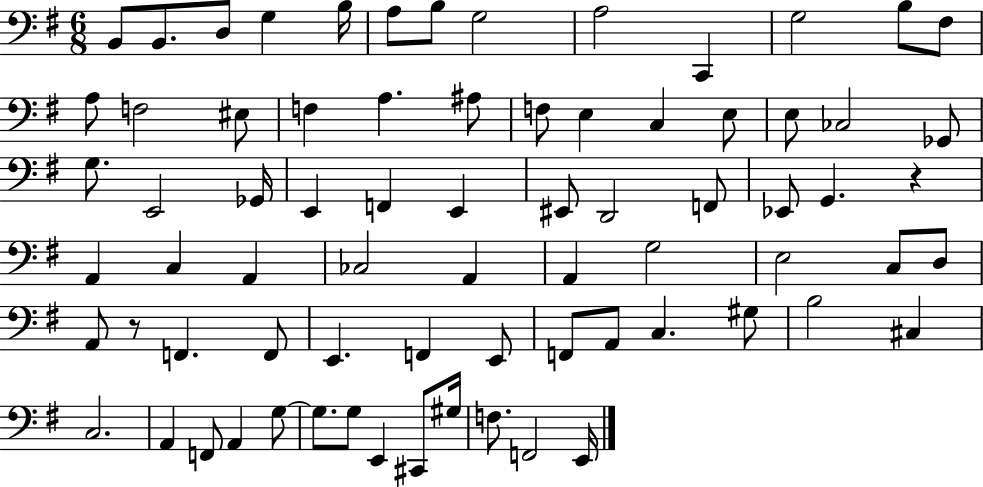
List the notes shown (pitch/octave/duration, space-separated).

B2/e B2/e. D3/e G3/q B3/s A3/e B3/e G3/h A3/h C2/q G3/h B3/e F#3/e A3/e F3/h E#3/e F3/q A3/q. A#3/e F3/e E3/q C3/q E3/e E3/e Cb3/h Gb2/e G3/e. E2/h Gb2/s E2/q F2/q E2/q E#2/e D2/h F2/e Eb2/e G2/q. R/q A2/q C3/q A2/q Cb3/h A2/q A2/q G3/h E3/h C3/e D3/e A2/e R/e F2/q. F2/e E2/q. F2/q E2/e F2/e A2/e C3/q. G#3/e B3/h C#3/q C3/h. A2/q F2/e A2/q G3/e G3/e. G3/e E2/q C#2/e G#3/s F3/e. F2/h E2/s